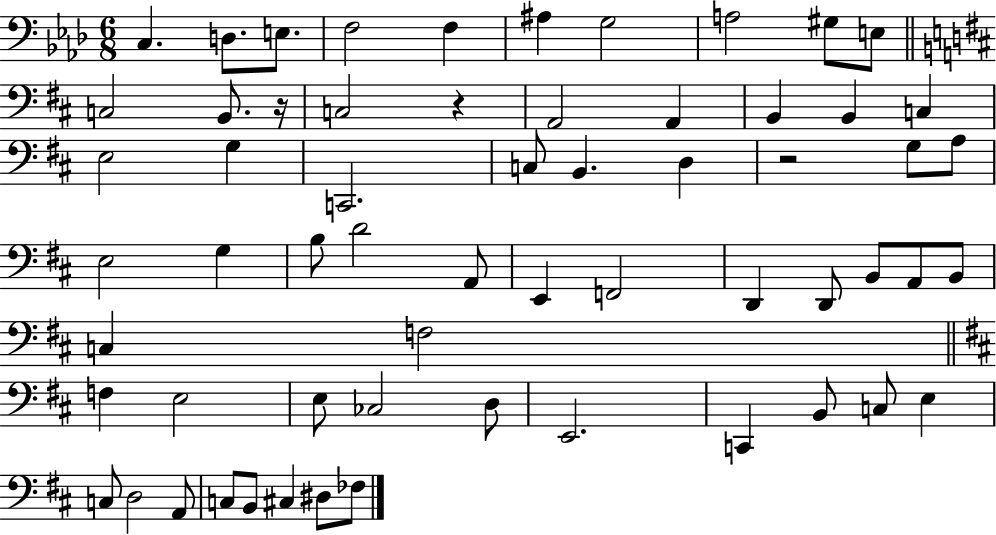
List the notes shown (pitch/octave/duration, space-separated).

C3/q. D3/e. E3/e. F3/h F3/q A#3/q G3/h A3/h G#3/e E3/e C3/h B2/e. R/s C3/h R/q A2/h A2/q B2/q B2/q C3/q E3/h G3/q C2/h. C3/e B2/q. D3/q R/h G3/e A3/e E3/h G3/q B3/e D4/h A2/e E2/q F2/h D2/q D2/e B2/e A2/e B2/e C3/q F3/h F3/q E3/h E3/e Cb3/h D3/e E2/h. C2/q B2/e C3/e E3/q C3/e D3/h A2/e C3/e B2/e C#3/q D#3/e Fb3/e